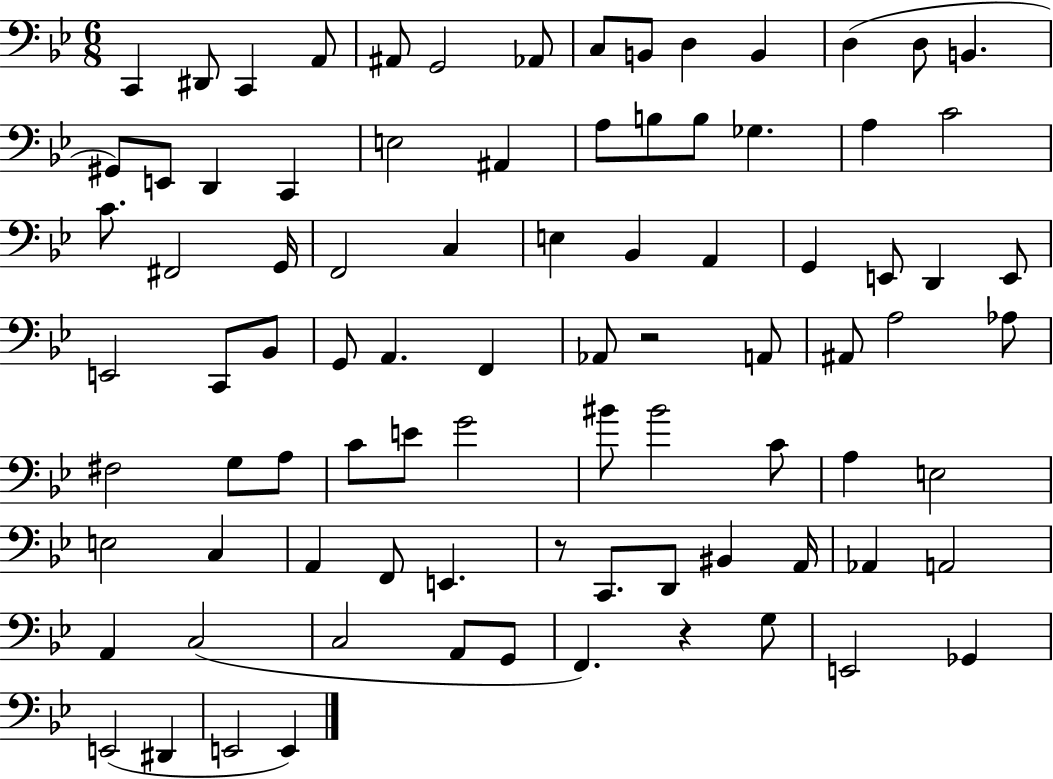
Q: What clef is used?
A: bass